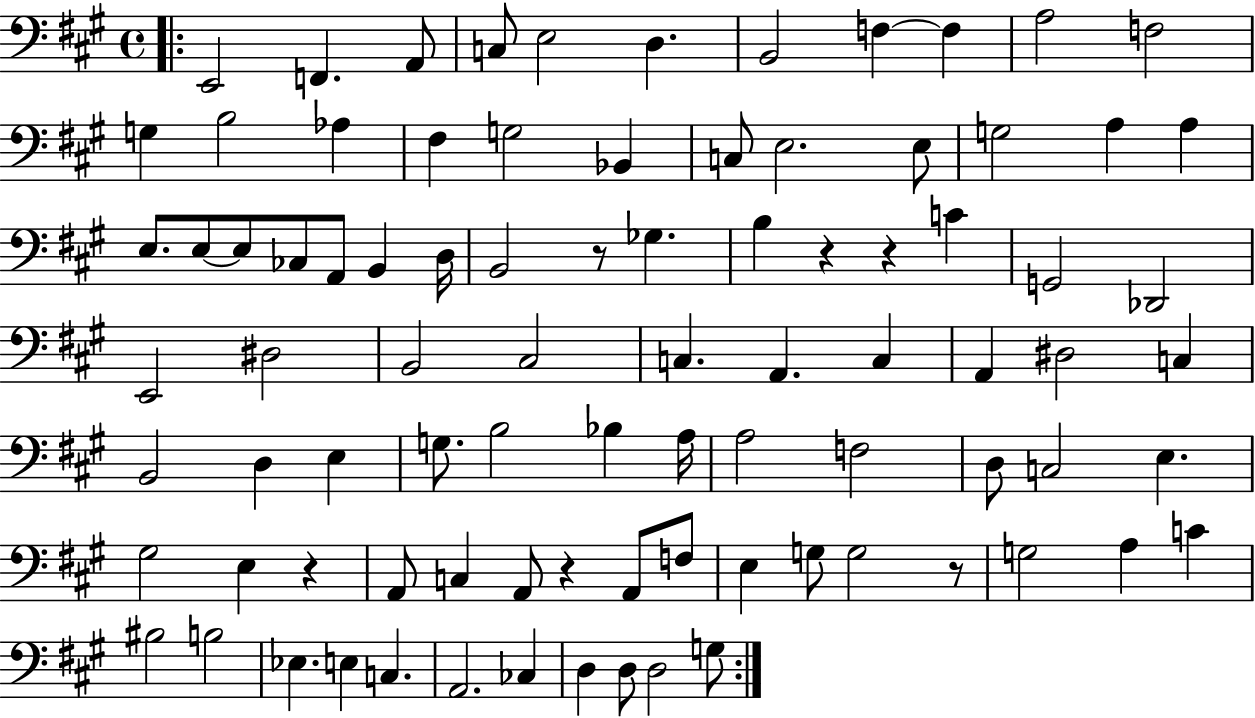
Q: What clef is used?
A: bass